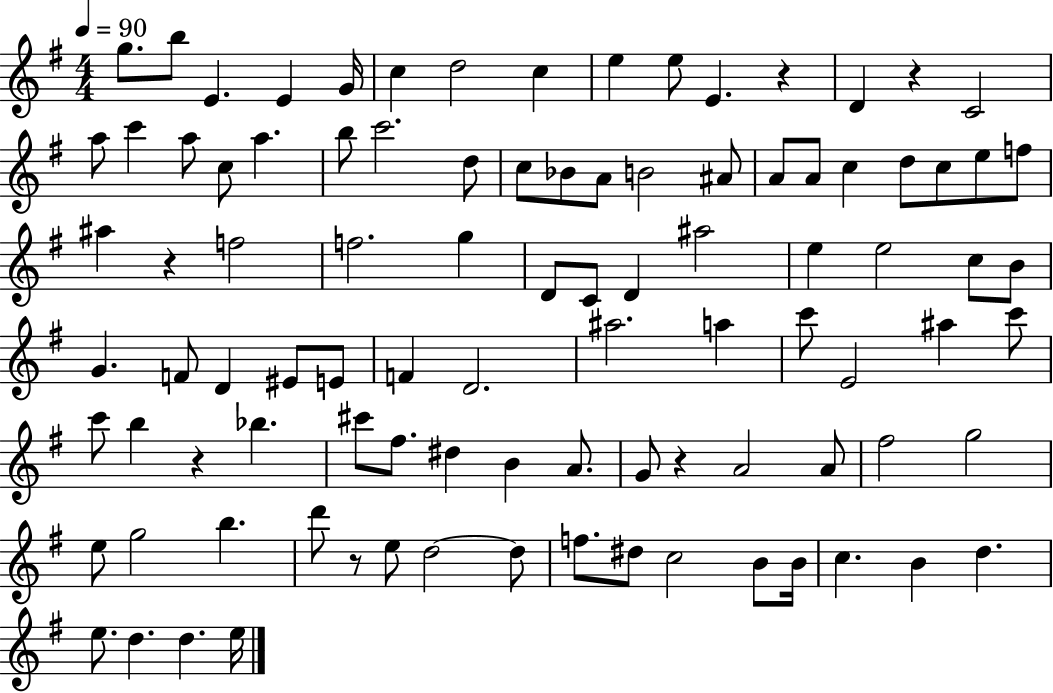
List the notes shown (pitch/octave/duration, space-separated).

G5/e. B5/e E4/q. E4/q G4/s C5/q D5/h C5/q E5/q E5/e E4/q. R/q D4/q R/q C4/h A5/e C6/q A5/e C5/e A5/q. B5/e C6/h. D5/e C5/e Bb4/e A4/e B4/h A#4/e A4/e A4/e C5/q D5/e C5/e E5/e F5/e A#5/q R/q F5/h F5/h. G5/q D4/e C4/e D4/q A#5/h E5/q E5/h C5/e B4/e G4/q. F4/e D4/q E#4/e E4/e F4/q D4/h. A#5/h. A5/q C6/e E4/h A#5/q C6/e C6/e B5/q R/q Bb5/q. C#6/e F#5/e. D#5/q B4/q A4/e. G4/e R/q A4/h A4/e F#5/h G5/h E5/e G5/h B5/q. D6/e R/e E5/e D5/h D5/e F5/e. D#5/e C5/h B4/e B4/s C5/q. B4/q D5/q. E5/e. D5/q. D5/q. E5/s